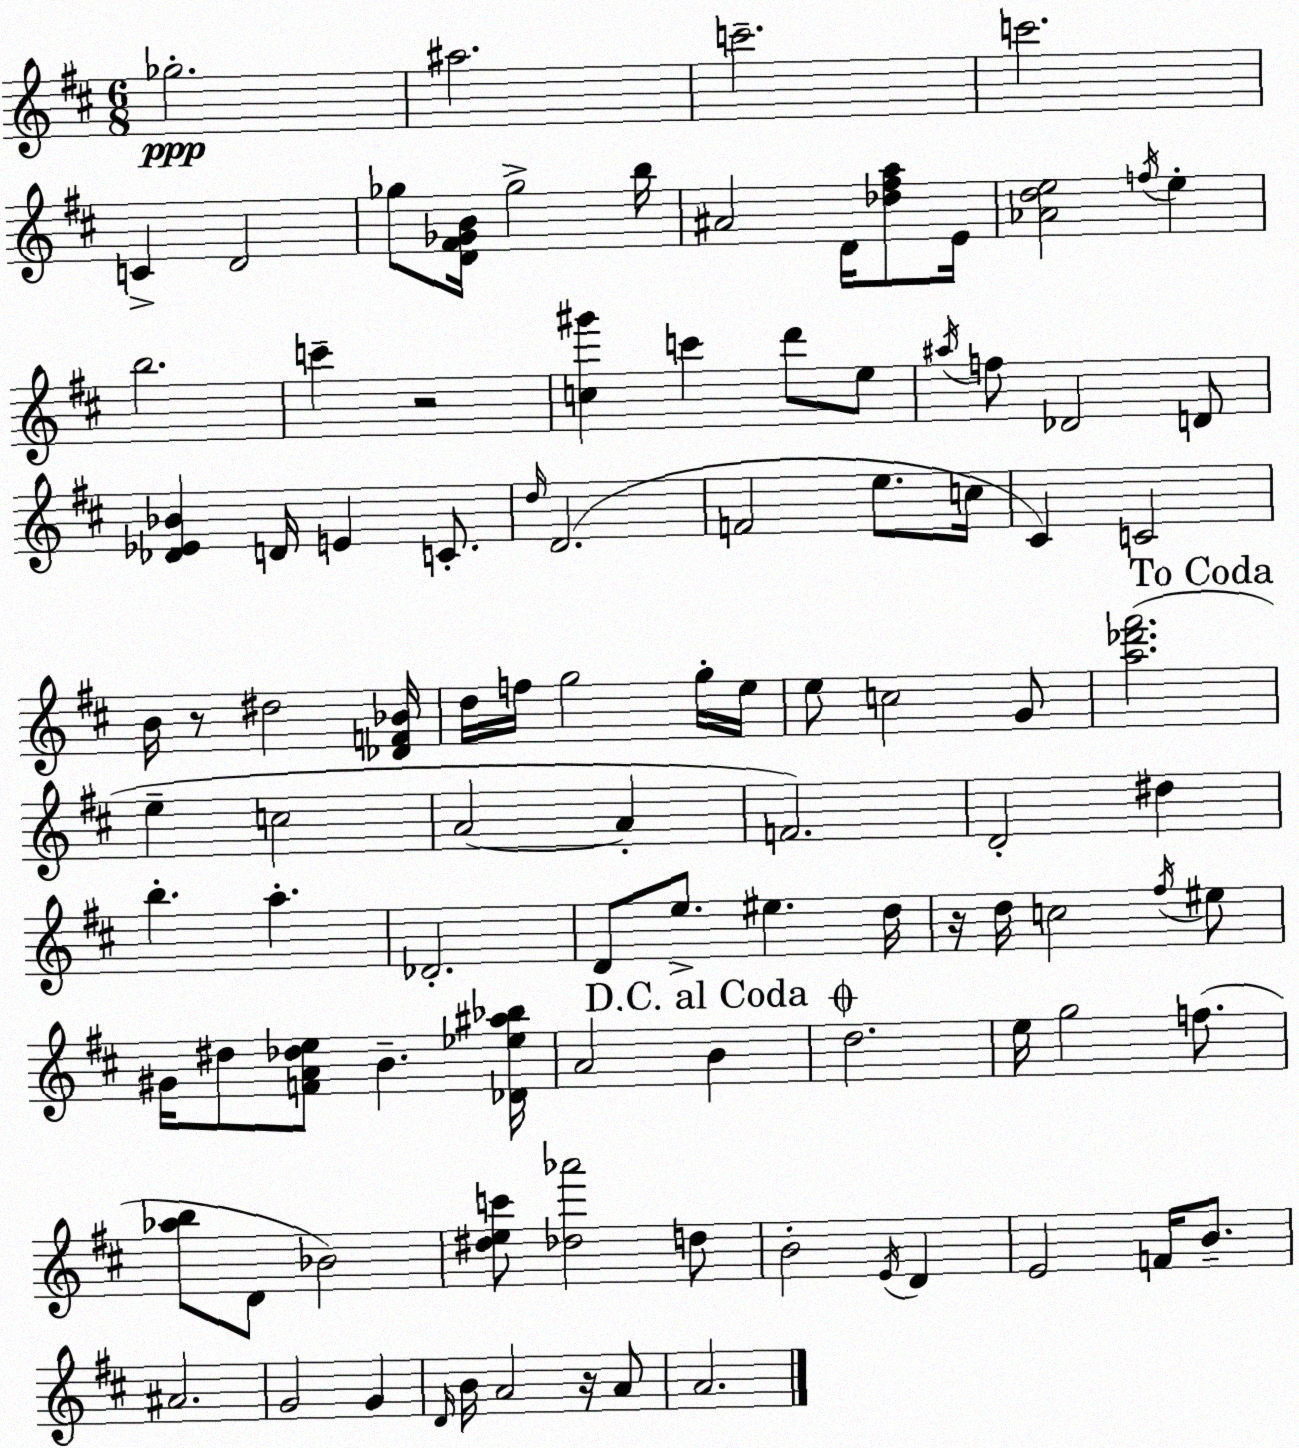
X:1
T:
M:6/8
L:1/8
K:D
!ppp!._g6 | ^a6 | !tenuto!=c'6 | =c'6 |
!accent!=C2 D4 | _g [DF_GB]/2 !accent!_g4 b/2 | ^A4 D/2 [_df=a] E/2 | [_Ade]4 {/=f/2} .e2 |
b6 | !tenuto!=c'2 z4 | [=c^g']2 =c'2 d' e | {/^a/2} =f _D4 =D |
[_D_E_B]2 =D/2 =E2 .=C3/2 | {d/2} (D6 | =F4 e3/2 =c/2 | C2) =C4 |
B/2 z ^d4 [_D=F_B]/2 | d/2 =f/2 g4 .g/2 e/2 | e =c4 G | ([a_d'f']6 "^To Coda"|
!tenuto!e2 =c4 | A4- .A2 | =F6) | .D4 ^d2 |
.b3 .a3 | ._D6 | D !accent!e3/2 ^e3 d/2 | z/2 d/2 =c4 {/f/2} ^e |
^G/2 ^d [=FA_de] !tenuto!B3 [_D_e^a_b]/2 | A4 B2 "^D.C. al Coda"| !coda!d6 | e/2 g4 (=f3/2 |
[_ab] D _B4) | [^de=c'] [_d_a']4 =d | .B4 {/E/2} D2 | E4 =F/2 !tenuto!B3/2 |
^A6 | G4 G2 | {D/2} B/2 A4 z/2 A | A6 |]